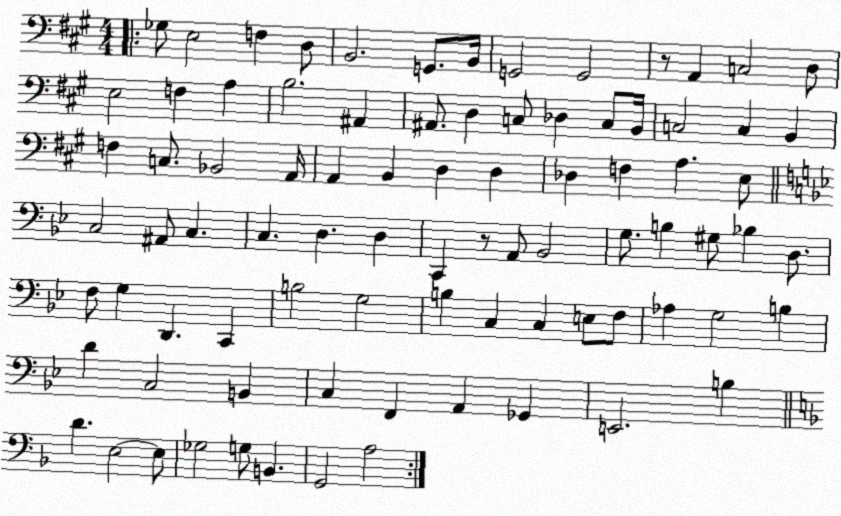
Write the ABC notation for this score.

X:1
T:
M:4/4
L:1/8
K:A clef=bass
|: _G, E,4 =F,2 D, | B,,6 =G,,3/2 B,,/2 | =G,,4 =G,,4 | z A,,2 =C,4 D, |
E,4 =F,2 A,2 | B,6 ^A,,2 | ^A,,3/2 D,2 =C, _D,2 =C, B,,/2 | =C,4 =C,2 B,,2 |
=F,2 =C,3/2 _B,,4 A,,/2 | A,,2 B,,2 D,2 D,2 | _D,2 =F,2 A,3 E, ||
K:Gm clef=bass
C,4 ^A,, C,3 | C,3 D,3 D,2 | C,,2 z A,, B,,4 | G,3/2 =B,2 ^G, _B,2 D,3/2 |
F, G,2 D,,3 C,,2 | =B,4 G,4 | =B,2 C,2 C,2 =E, F, | _A,2 G,4 =B,2 |
D2 C,4 =B,,2 | C,2 F,,2 A,,2 _G,,2 | =E,,6 =B,2 ||
K:F clef=bass
D3 E,4- E, | _G,4 =G, =B,,3 | G,,4 A,4 :|